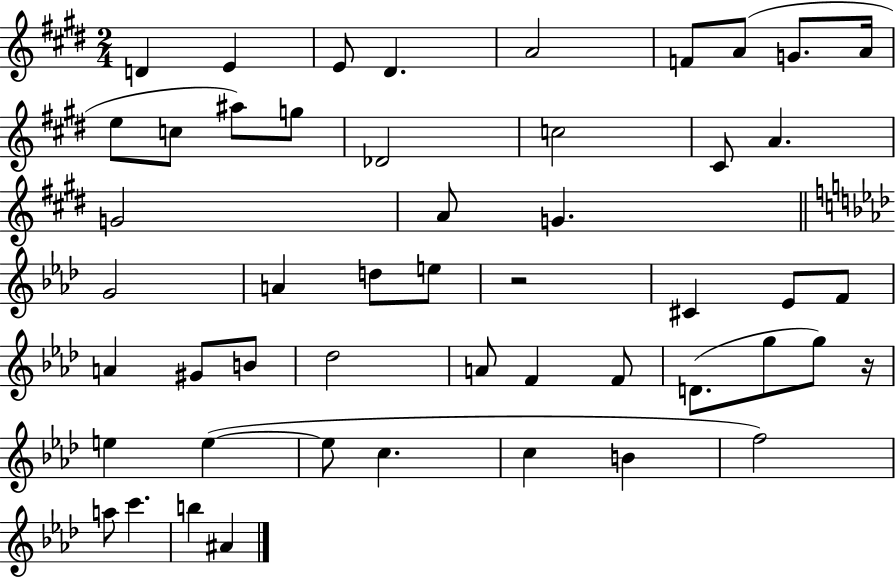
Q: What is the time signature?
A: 2/4